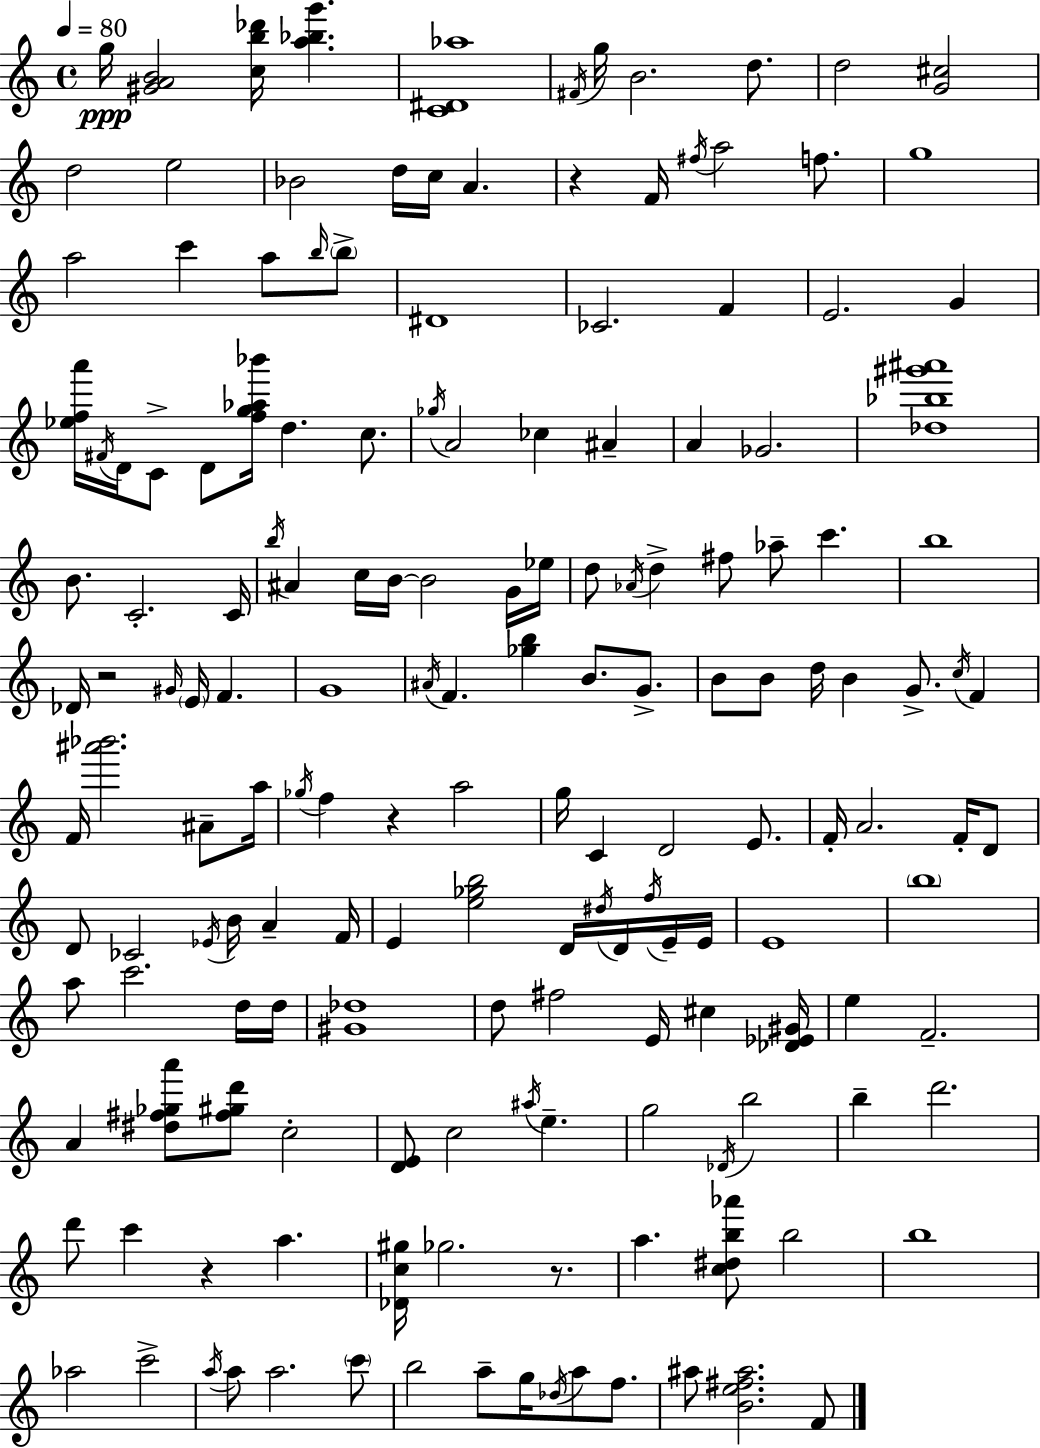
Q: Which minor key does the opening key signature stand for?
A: A minor